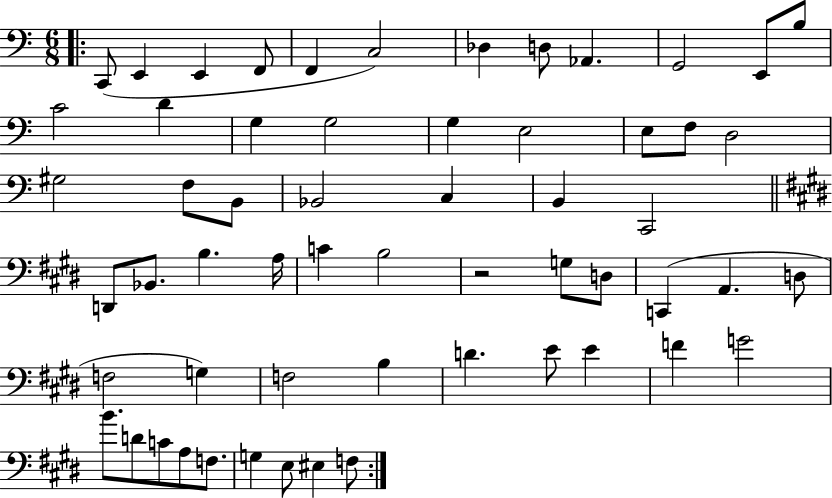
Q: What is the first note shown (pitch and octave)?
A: C2